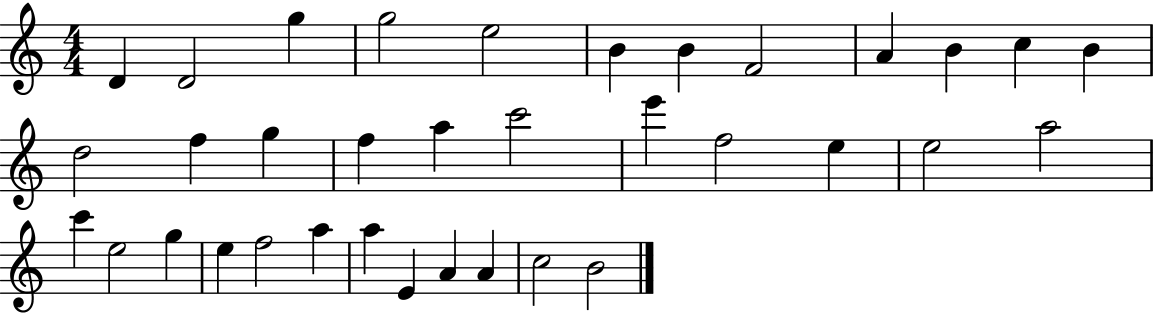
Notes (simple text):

D4/q D4/h G5/q G5/h E5/h B4/q B4/q F4/h A4/q B4/q C5/q B4/q D5/h F5/q G5/q F5/q A5/q C6/h E6/q F5/h E5/q E5/h A5/h C6/q E5/h G5/q E5/q F5/h A5/q A5/q E4/q A4/q A4/q C5/h B4/h